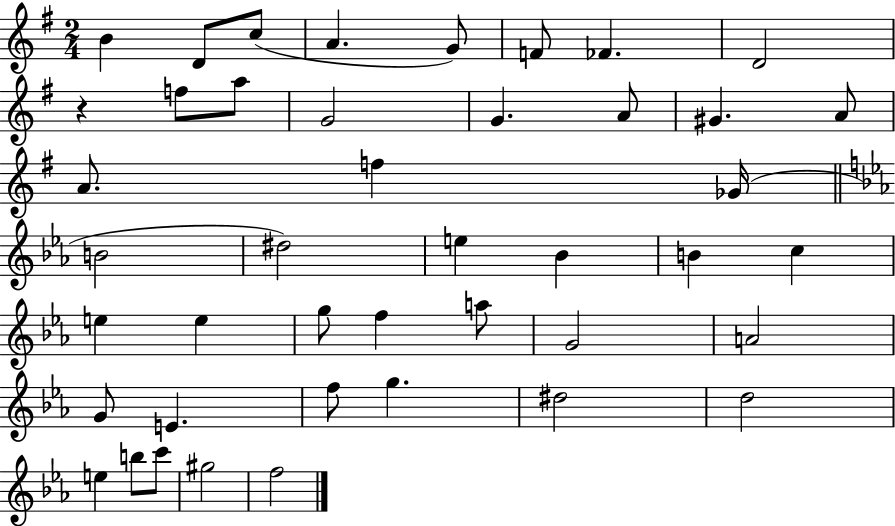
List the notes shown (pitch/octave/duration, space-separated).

B4/q D4/e C5/e A4/q. G4/e F4/e Fb4/q. D4/h R/q F5/e A5/e G4/h G4/q. A4/e G#4/q. A4/e A4/e. F5/q Gb4/s B4/h D#5/h E5/q Bb4/q B4/q C5/q E5/q E5/q G5/e F5/q A5/e G4/h A4/h G4/e E4/q. F5/e G5/q. D#5/h D5/h E5/q B5/e C6/e G#5/h F5/h